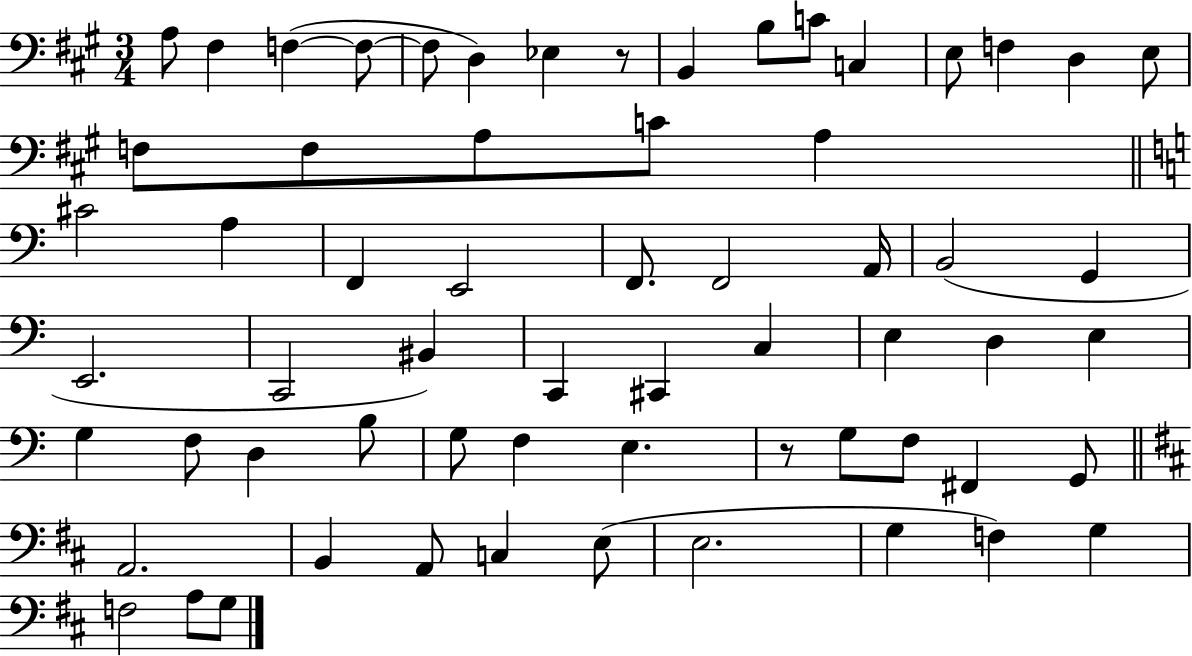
A3/e F#3/q F3/q F3/e F3/e D3/q Eb3/q R/e B2/q B3/e C4/e C3/q E3/e F3/q D3/q E3/e F3/e F3/e A3/e C4/e A3/q C#4/h A3/q F2/q E2/h F2/e. F2/h A2/s B2/h G2/q E2/h. C2/h B#2/q C2/q C#2/q C3/q E3/q D3/q E3/q G3/q F3/e D3/q B3/e G3/e F3/q E3/q. R/e G3/e F3/e F#2/q G2/e A2/h. B2/q A2/e C3/q E3/e E3/h. G3/q F3/q G3/q F3/h A3/e G3/e